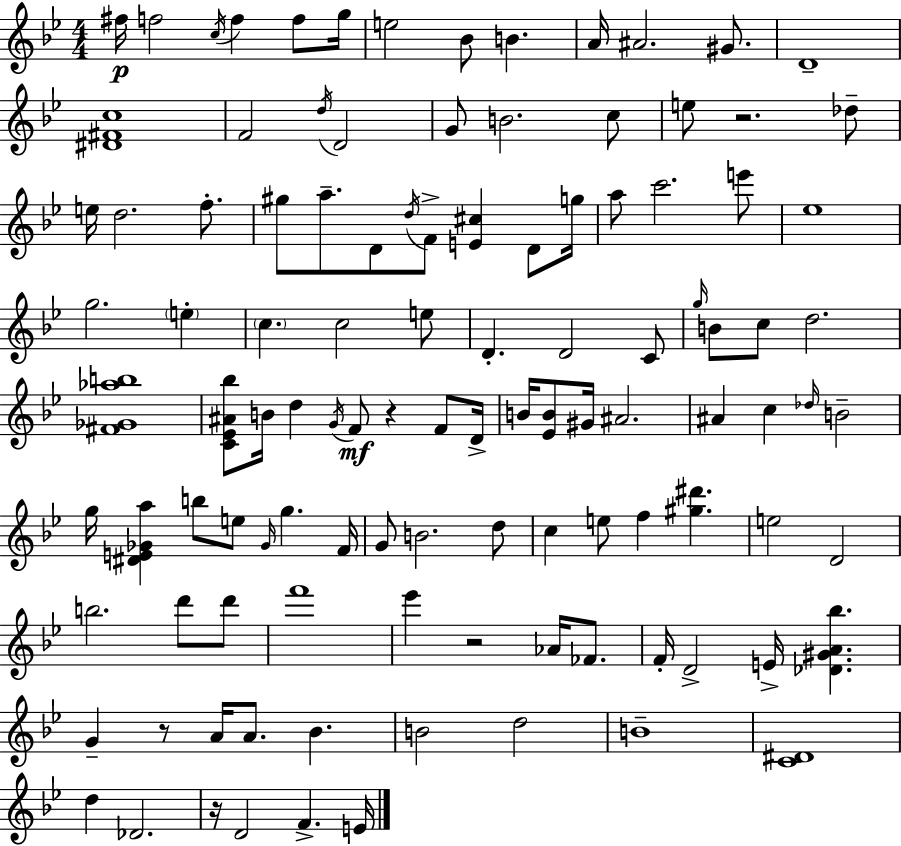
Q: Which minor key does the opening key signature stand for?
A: G minor